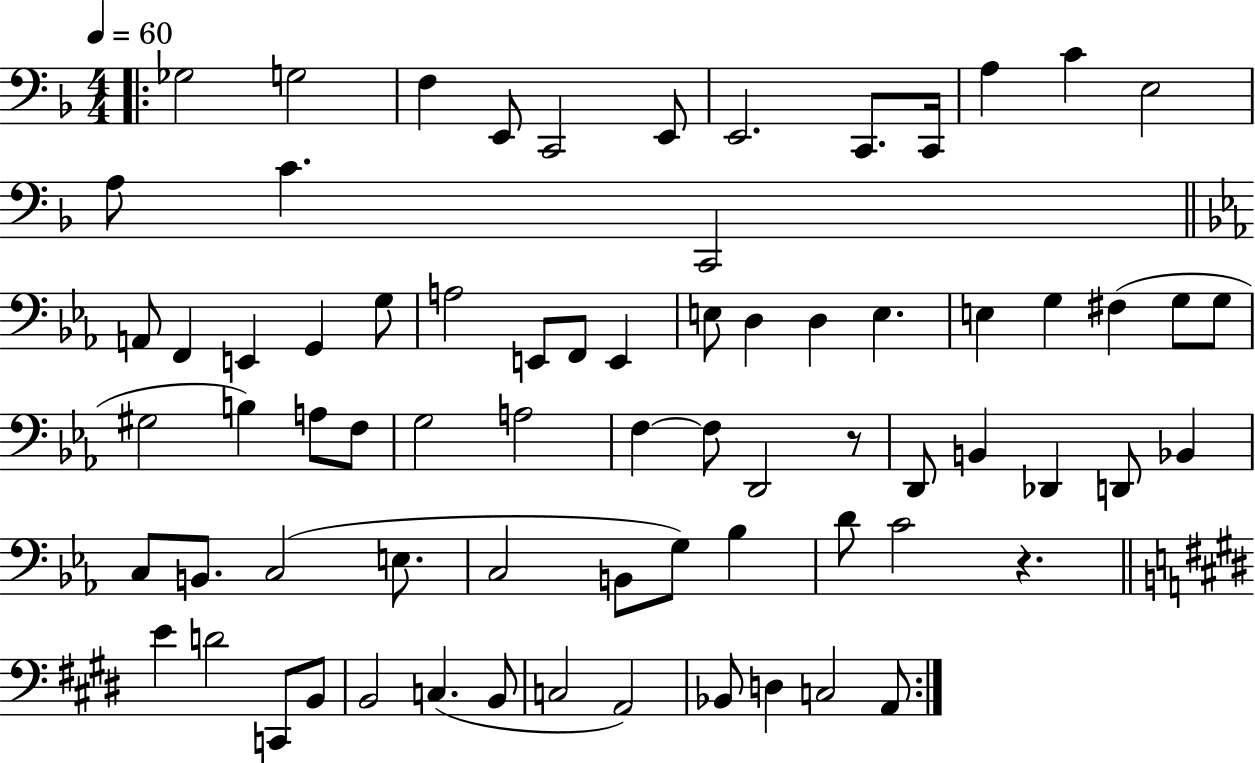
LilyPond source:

{
  \clef bass
  \numericTimeSignature
  \time 4/4
  \key f \major
  \tempo 4 = 60
  \repeat volta 2 { \bar ".|:" ges2 g2 | f4 e,8 c,2 e,8 | e,2. c,8. c,16 | a4 c'4 e2 | \break a8 c'4. c,2 | \bar "||" \break \key c \minor a,8 f,4 e,4 g,4 g8 | a2 e,8 f,8 e,4 | e8 d4 d4 e4. | e4 g4 fis4( g8 g8 | \break gis2 b4) a8 f8 | g2 a2 | f4~ f8 d,2 r8 | d,8 b,4 des,4 d,8 bes,4 | \break c8 b,8. c2( e8. | c2 b,8 g8) bes4 | d'8 c'2 r4. | \bar "||" \break \key e \major e'4 d'2 c,8 b,8 | b,2 c4.( b,8 | c2 a,2) | bes,8 d4 c2 a,8 | \break }
}